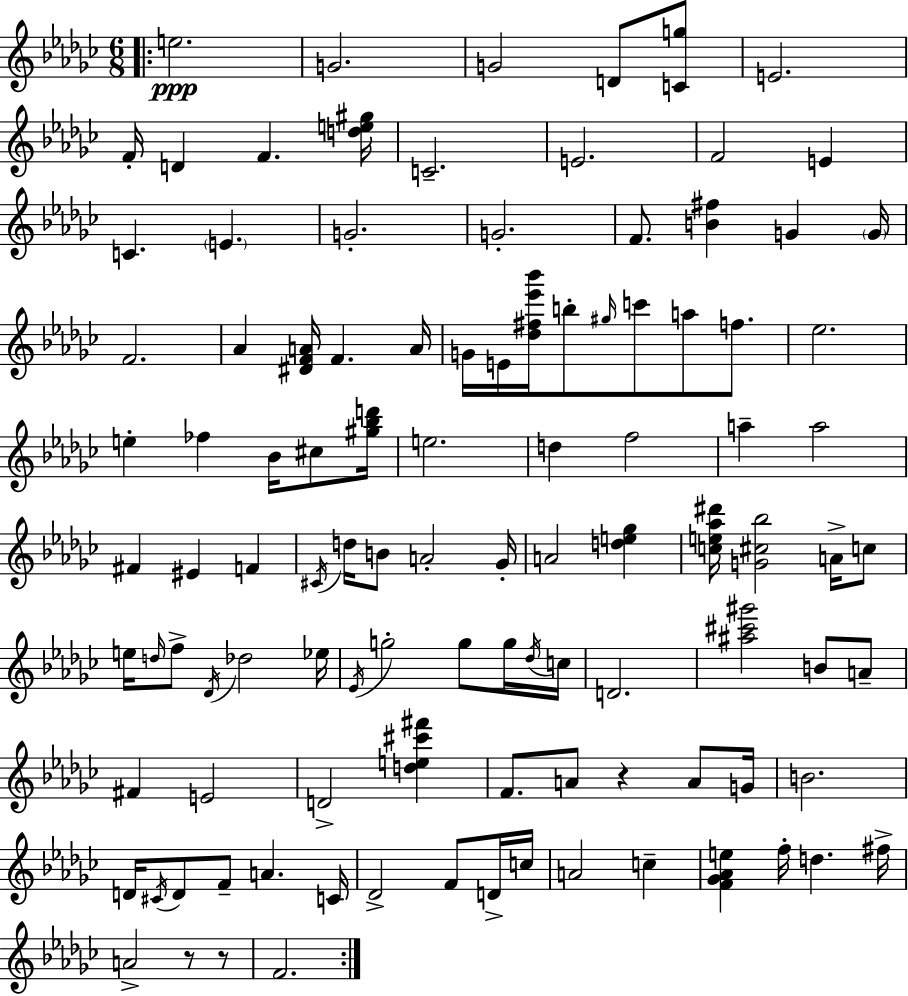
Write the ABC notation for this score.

X:1
T:
M:6/8
L:1/8
K:Ebm
|: !ppp!=e6 | =G6 | =G4 =D [=C=g] | =E6 |
.F/2 =D2 F3 [=d=e^g]/2 | !tenuto!=C6 | =E6 | F4 =E2 |
=C3 =E3 | .=G6 | .=G6 | F3/2 [=B^f]2 =G2 =G/2 |
F6 | A2 [^DF=A]/2 F3 =A/2 | =G/2 =E/2 [d^f_e'b']/2 .=b {^g/2} =c' =a =f3/2 | e6 |
.=e2 _f2 B/2 ^c [^gb=d']/2 | =e6 | =d2 f4 | !tenuto!=a2 =a4 |
^F2 ^E2 =F2 | {/^C/2} =d/2 =B .=A4 .G/2 | =A4 [=d=eg]2 | [=c=ea^d']/2 [=G^cb]4 !accent!=A/2 =c |
=e/2 {=d/2} !accent!f {/_D/2} _d4 _e/2 | {/E/2} .=g4 =g =g/2 {/d/2} =c/2 | =D6 | [^a^c'^g']4 =B !tenuto!=A |
^F2 =E4 | !accent!=D4 [=d=e^c'^f']2 | F3/2 =A z2 =A =G/2 | =B6 |
=D/2 {/^C/2} =D !tenuto!F =A3 =C/2 | !accent!D4 F !accent!=D/2 =c/2 | =A4 !tenuto!=c2 | [FGA=e]2 .f/2 =d3 !accent!^f/2 |
!accent!=A4 z z | F6 :|